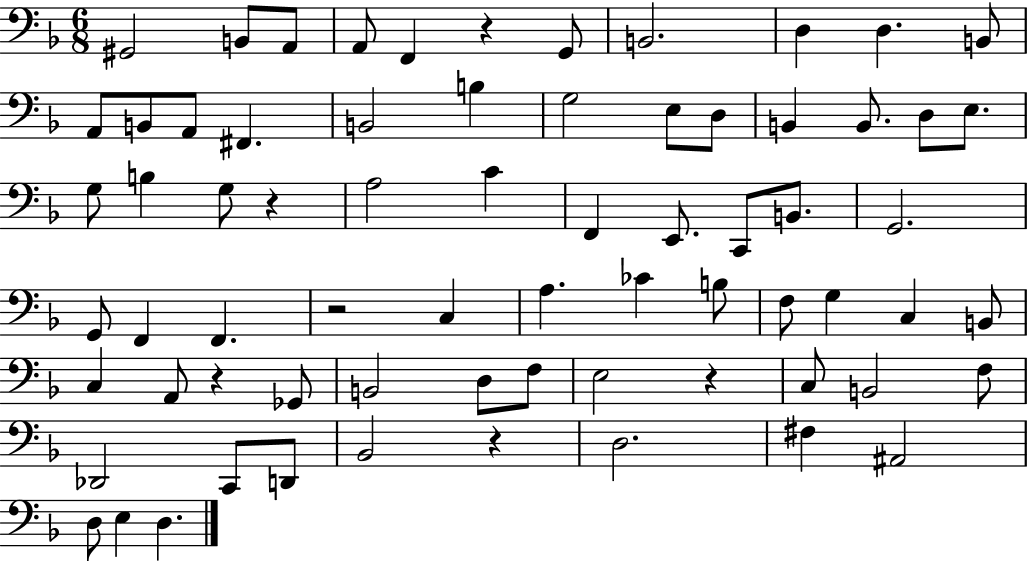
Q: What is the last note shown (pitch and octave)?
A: D3